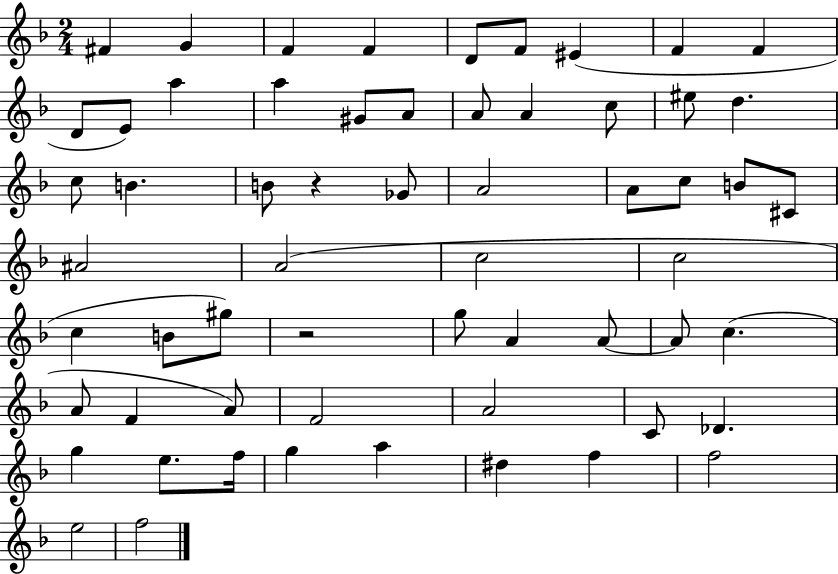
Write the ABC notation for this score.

X:1
T:
M:2/4
L:1/8
K:F
^F2 G2 | F2 F2 | D F (^E2 | F2 F2 |
D E) a2 | a2 ^G A | A A2 c | ^e d3 |
c =B3 | =B z2 _G | A4 | A c =B ^C |
^A4 | (A4 | c4 | c4 |
c2 =B ^g) | z4 | g A2 A- | A (c3 |
A F2 A) | F4 | A4 | C _D3 |
g2 e3/2 f/2 | g2 a2 | ^d2 f2 | f4 |
e4 | f4 |]